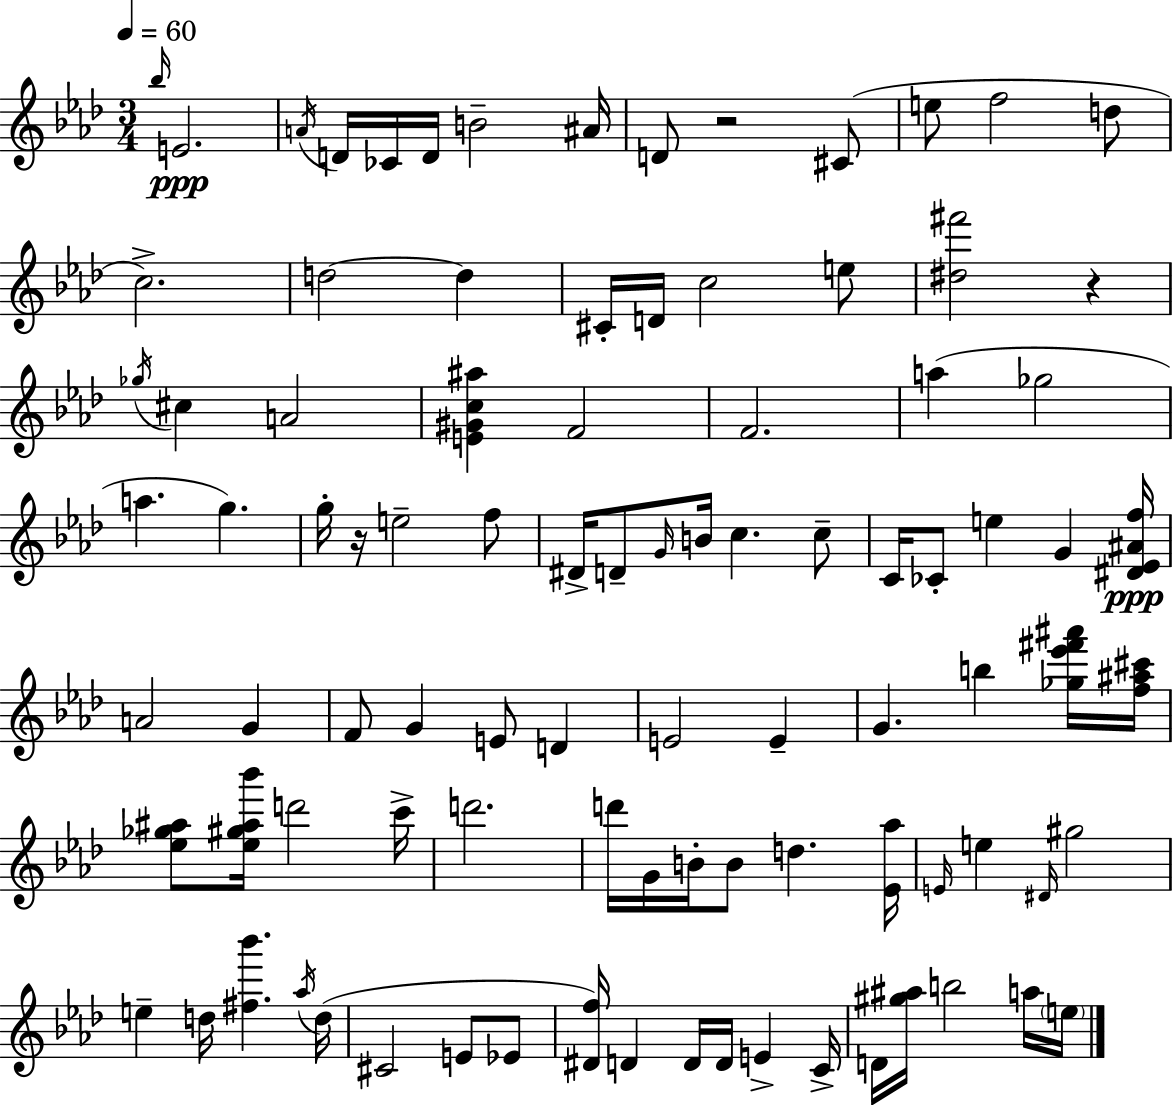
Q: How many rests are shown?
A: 3